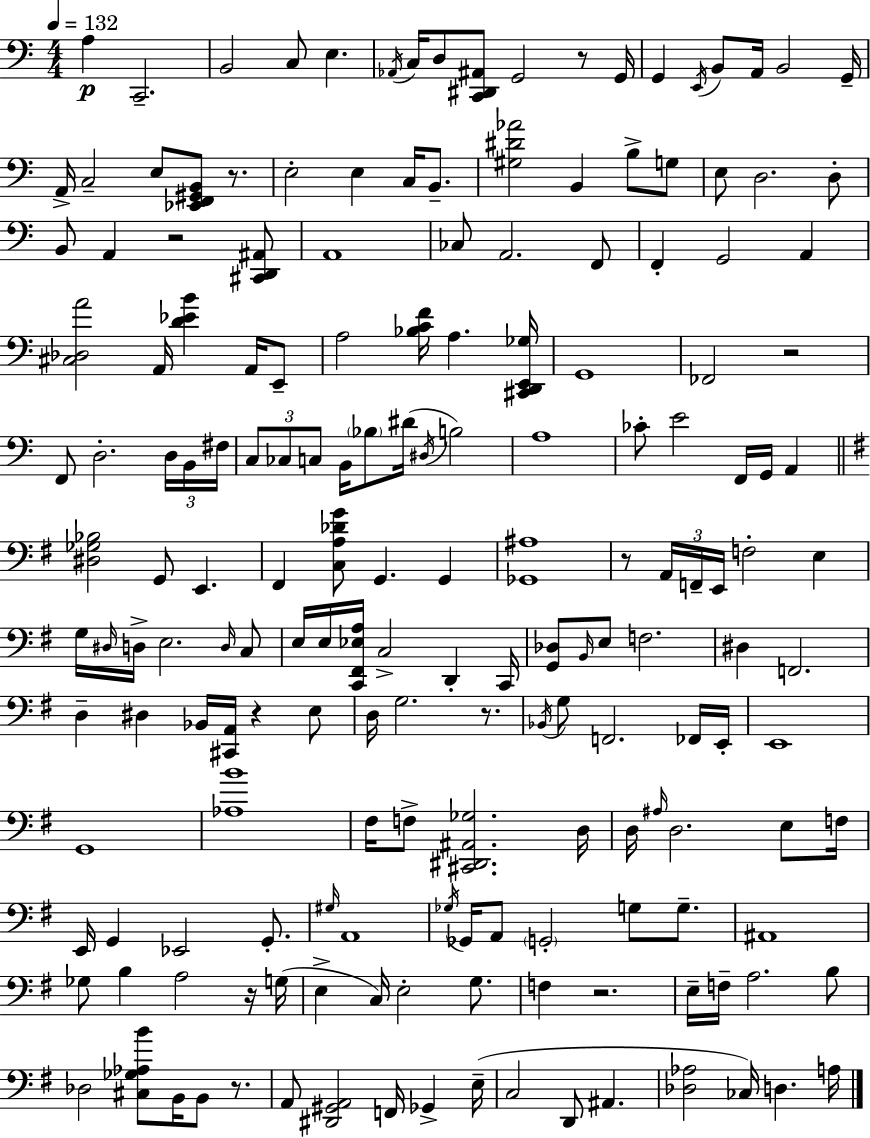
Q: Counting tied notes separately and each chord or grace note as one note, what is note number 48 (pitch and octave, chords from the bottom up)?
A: A3